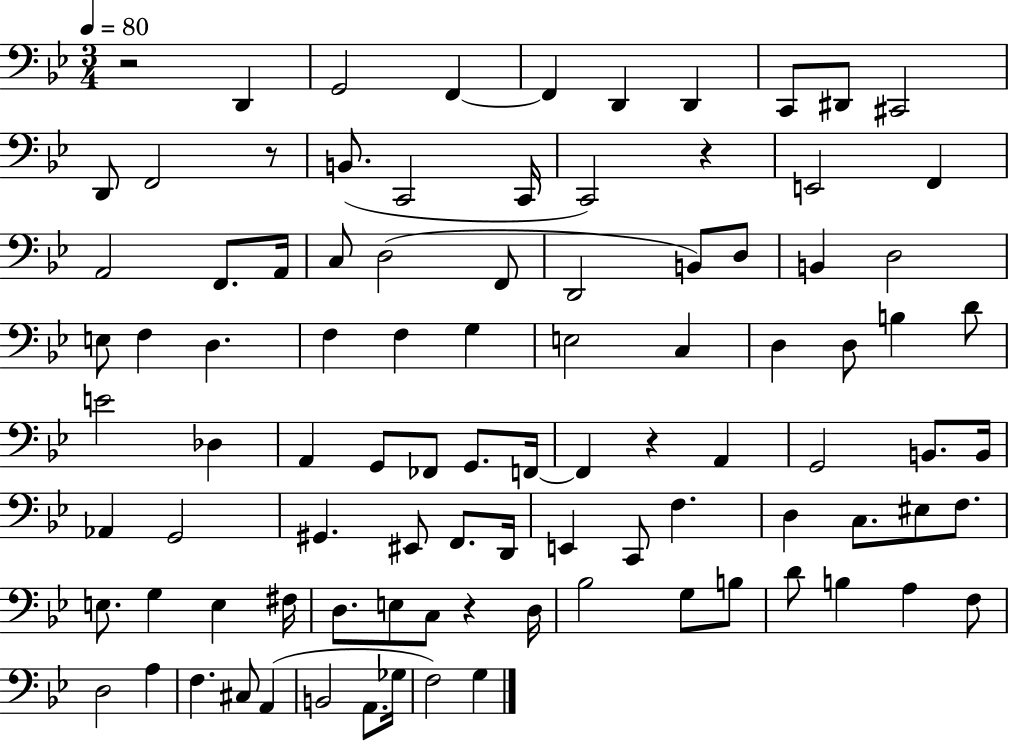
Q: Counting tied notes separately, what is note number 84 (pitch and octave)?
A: C#3